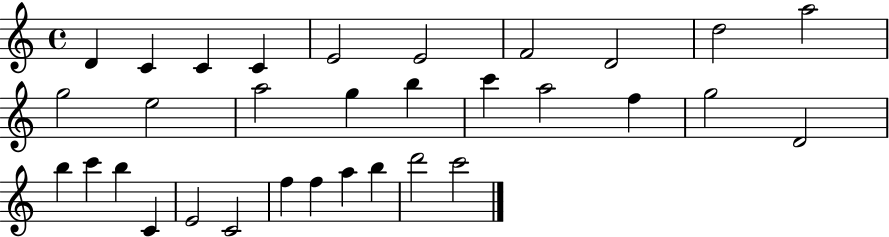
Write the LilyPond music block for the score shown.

{
  \clef treble
  \time 4/4
  \defaultTimeSignature
  \key c \major
  d'4 c'4 c'4 c'4 | e'2 e'2 | f'2 d'2 | d''2 a''2 | \break g''2 e''2 | a''2 g''4 b''4 | c'''4 a''2 f''4 | g''2 d'2 | \break b''4 c'''4 b''4 c'4 | e'2 c'2 | f''4 f''4 a''4 b''4 | d'''2 c'''2 | \break \bar "|."
}